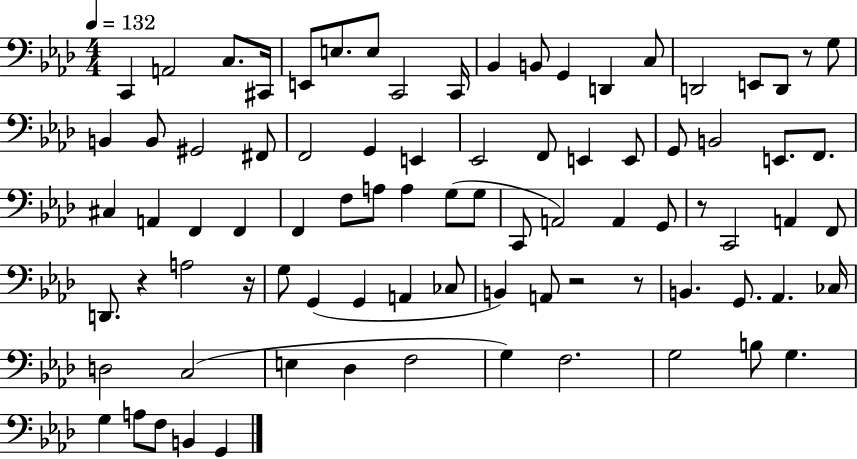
X:1
T:
M:4/4
L:1/8
Q:1/4=132
K:Ab clef=bass
C,,2 =A,,4 C,3/2 ^C,,/2 | =E,, =E,3/2 =E, C,,4 C,,/2 | B,,2 =B,, G,,2 =D,,2 C, | =D,,4 =E,, =D,, z G, |
=B,,2 =B,, ^G,,4 ^F,, | F,,4 G,,2 =E,,2 | E,,4 F,, =E,,2 =E,, | G,, =B,,4 =E,,3/2 F,,3/2 |
^C,2 =A,,2 F,,2 F,,2 | F,,2 F, =A, =A,2 (G, G, | C,, =A,,4) =A,,2 G,, | z C,,4 =A,,2 F,, |
=D,,3/2 z2 =A,4 z/2 | G, (G,,2 G,,2 =A,,2 _C, | =B,,2) =A,, z4 z | =B,,3 G,,3/2 A,,3 _C,/2 |
=D,4 (C,4 | =E,2 D,2 F,4 | G,2) F,6 | G,4 =B, G,3 |
G,2 =A, F, =B,,2 G,,2 |]